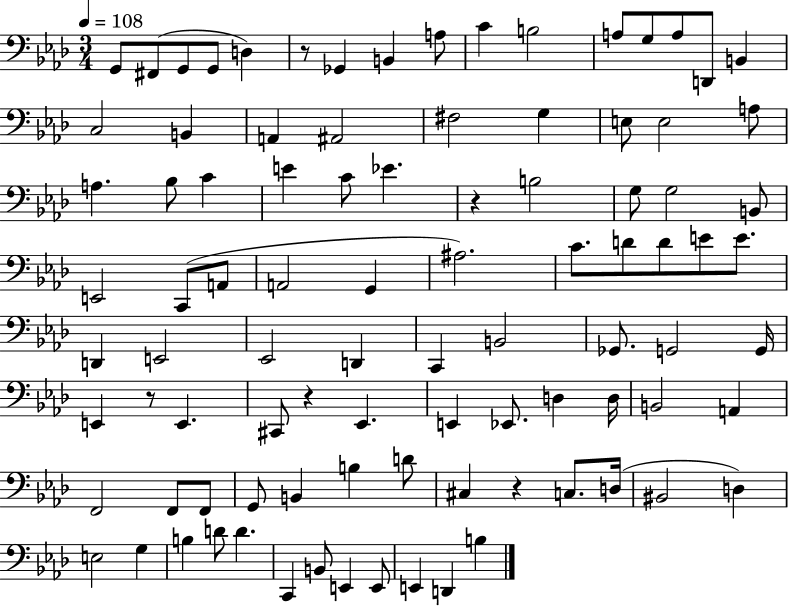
G2/e F#2/e G2/e G2/e D3/q R/e Gb2/q B2/q A3/e C4/q B3/h A3/e G3/e A3/e D2/e B2/q C3/h B2/q A2/q A#2/h F#3/h G3/q E3/e E3/h A3/e A3/q. Bb3/e C4/q E4/q C4/e Eb4/q. R/q B3/h G3/e G3/h B2/e E2/h C2/e A2/e A2/h G2/q A#3/h. C4/e. D4/e D4/e E4/e E4/e. D2/q E2/h Eb2/h D2/q C2/q B2/h Gb2/e. G2/h G2/s E2/q R/e E2/q. C#2/e R/q Eb2/q. E2/q Eb2/e. D3/q D3/s B2/h A2/q F2/h F2/e F2/e G2/e B2/q B3/q D4/e C#3/q R/q C3/e. D3/s B#2/h D3/q E3/h G3/q B3/q D4/e D4/q. C2/q B2/e E2/q E2/e E2/q D2/q B3/q